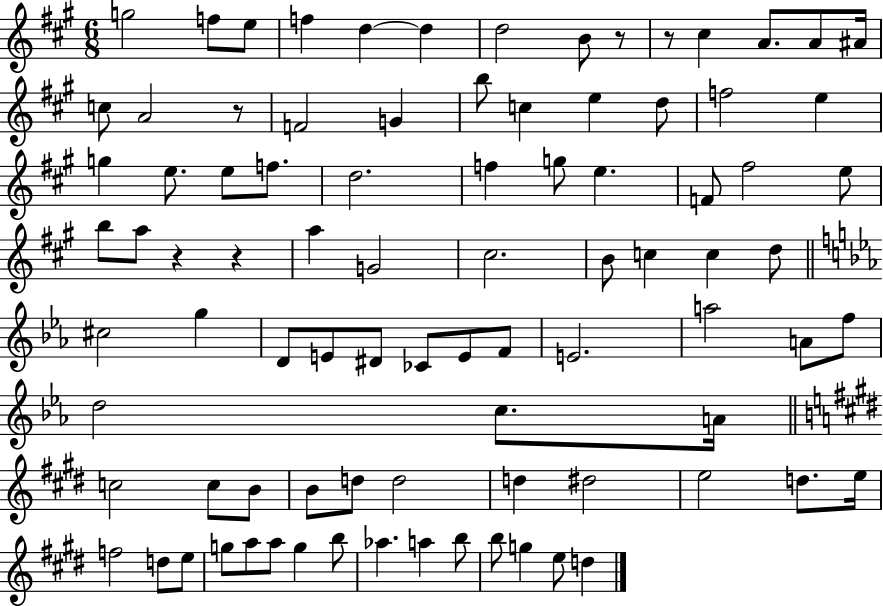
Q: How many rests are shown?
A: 5